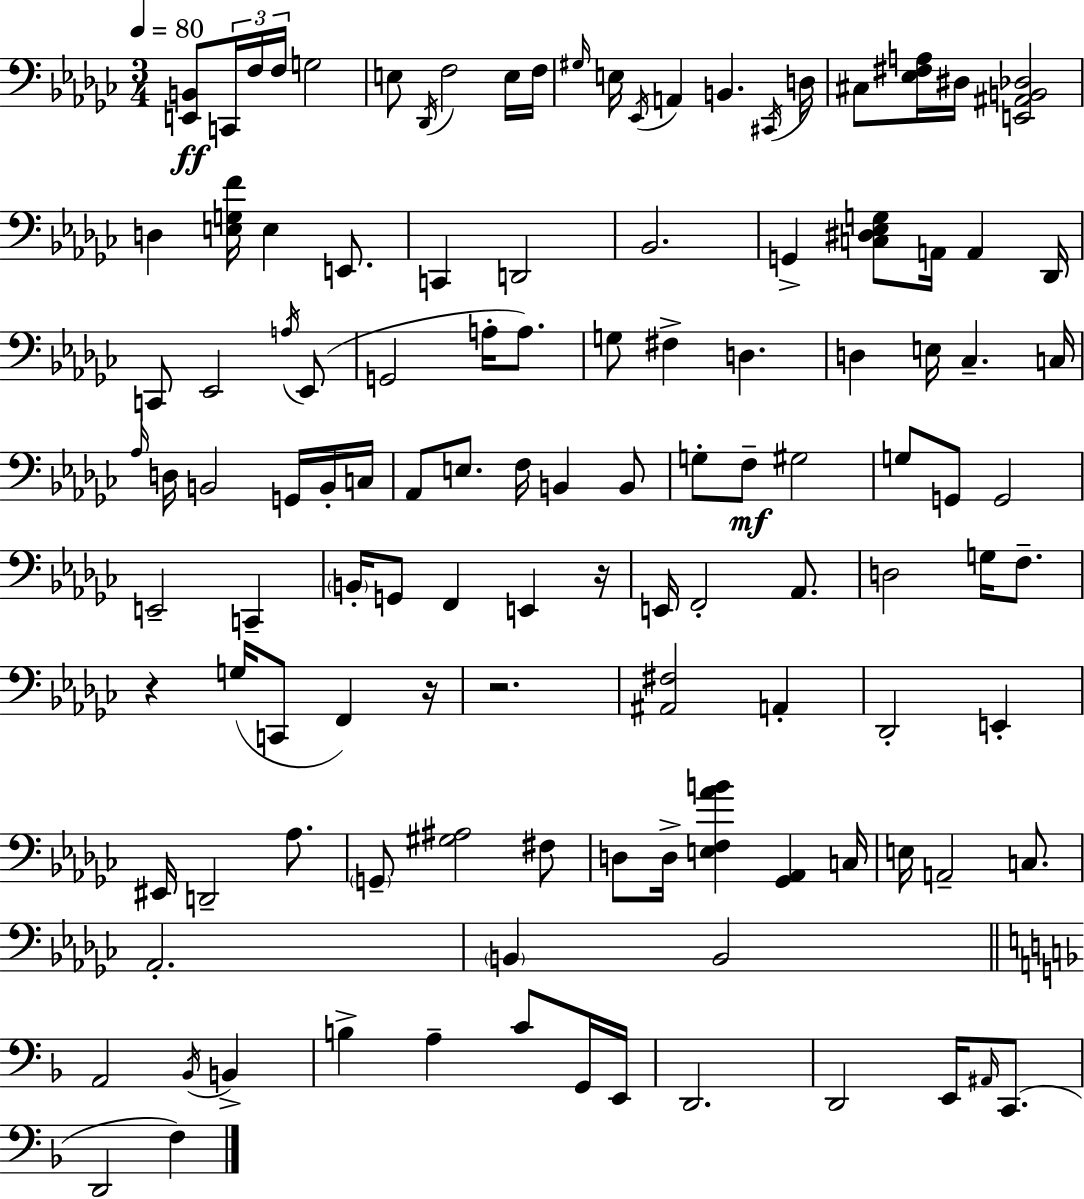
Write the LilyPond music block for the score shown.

{
  \clef bass
  \numericTimeSignature
  \time 3/4
  \key ees \minor
  \tempo 4 = 80
  <e, b,>8\ff \tuplet 3/2 { c,16 f16 f16 } g2 | e8 \acciaccatura { des,16 } f2 e16 f16 | \grace { gis16 } e16 \acciaccatura { ees,16 } a,4 b,4. \acciaccatura { cis,16 } d16 | cis8 <ees fis a>16 dis16 <e, ais, b, des>2 | \break d4 <e g f'>16 e4 e,8. | c,4 d,2 | bes,2. | g,4-> <c dis ees g>8 a,16 a,4 des,16 | \break c,8 ees,2 \acciaccatura { a16 }( ees,8 | g,2 a16-. a8.) | g8 fis4-> d4. | d4 e16 ces4.-- c16 | \break \grace { aes16 } d16 b,2 g,16 b,16-. c16 | aes,8 e8. f16 b,4 b,8 | g8-. f8--\mf gis2 | g8 g,8 g,2 | \break e,2-- c,4-- | \parenthesize b,16-. g,8 f,4 e,4 r16 | e,16 f,2-. aes,8. | d2 g16 f8.-- | \break r4 g16( c,8 f,4) r16 | r2. | <ais, fis>2 a,4-. | des,2-. e,4-. | \break eis,16 d,2-- aes8. | \parenthesize g,8-- <gis ais>2 fis8 | d8 d16-> <e f aes' b'>4 <ges, aes,>4 c16 | e16 a,2-- c8. | \break aes,2.-. | \parenthesize b,4 b,2 | \bar "||" \break \key f \major a,2 \acciaccatura { bes,16 } b,4-> | b4-> a4-- c'8 g,16 e,16 | d,2. | d,2 e,16 \grace { ais,16 }( c,8. | \break d,2 f4) | \bar "|."
}